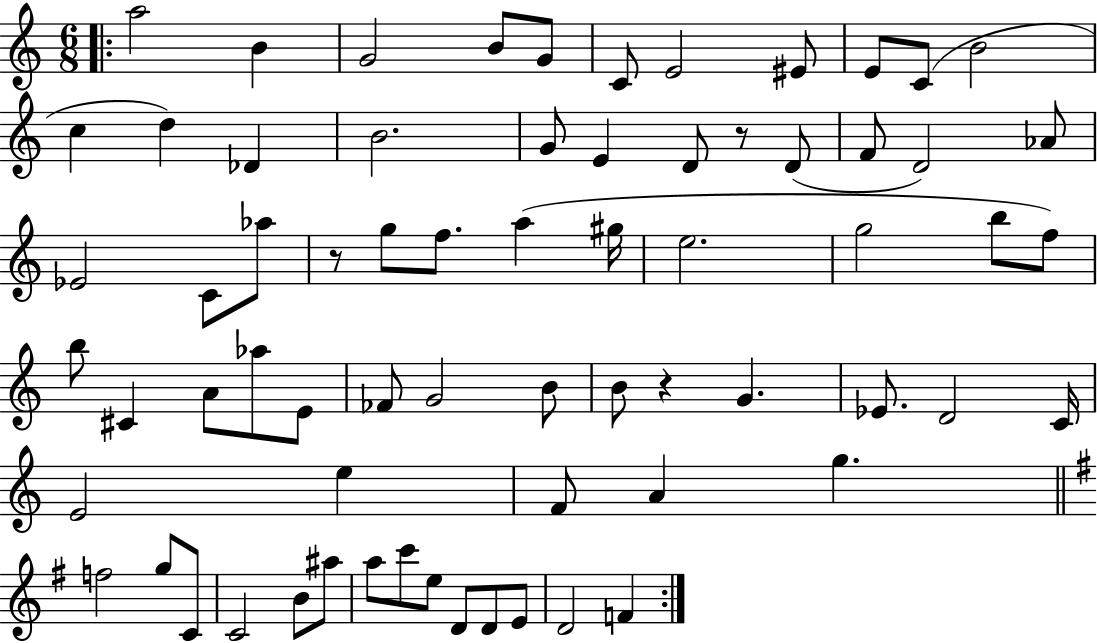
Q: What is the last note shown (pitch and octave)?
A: F4